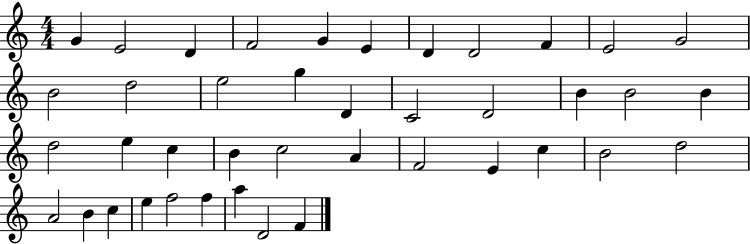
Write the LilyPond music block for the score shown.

{
  \clef treble
  \numericTimeSignature
  \time 4/4
  \key c \major
  g'4 e'2 d'4 | f'2 g'4 e'4 | d'4 d'2 f'4 | e'2 g'2 | \break b'2 d''2 | e''2 g''4 d'4 | c'2 d'2 | b'4 b'2 b'4 | \break d''2 e''4 c''4 | b'4 c''2 a'4 | f'2 e'4 c''4 | b'2 d''2 | \break a'2 b'4 c''4 | e''4 f''2 f''4 | a''4 d'2 f'4 | \bar "|."
}